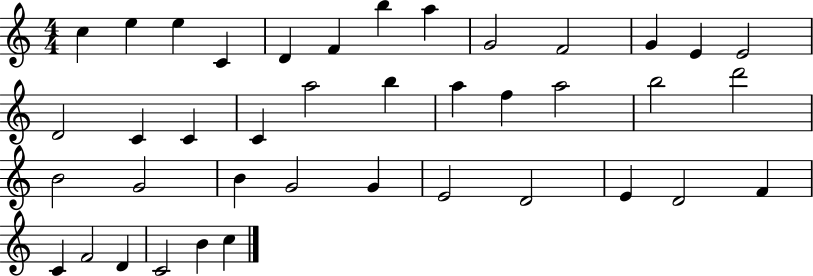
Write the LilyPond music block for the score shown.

{
  \clef treble
  \numericTimeSignature
  \time 4/4
  \key c \major
  c''4 e''4 e''4 c'4 | d'4 f'4 b''4 a''4 | g'2 f'2 | g'4 e'4 e'2 | \break d'2 c'4 c'4 | c'4 a''2 b''4 | a''4 f''4 a''2 | b''2 d'''2 | \break b'2 g'2 | b'4 g'2 g'4 | e'2 d'2 | e'4 d'2 f'4 | \break c'4 f'2 d'4 | c'2 b'4 c''4 | \bar "|."
}